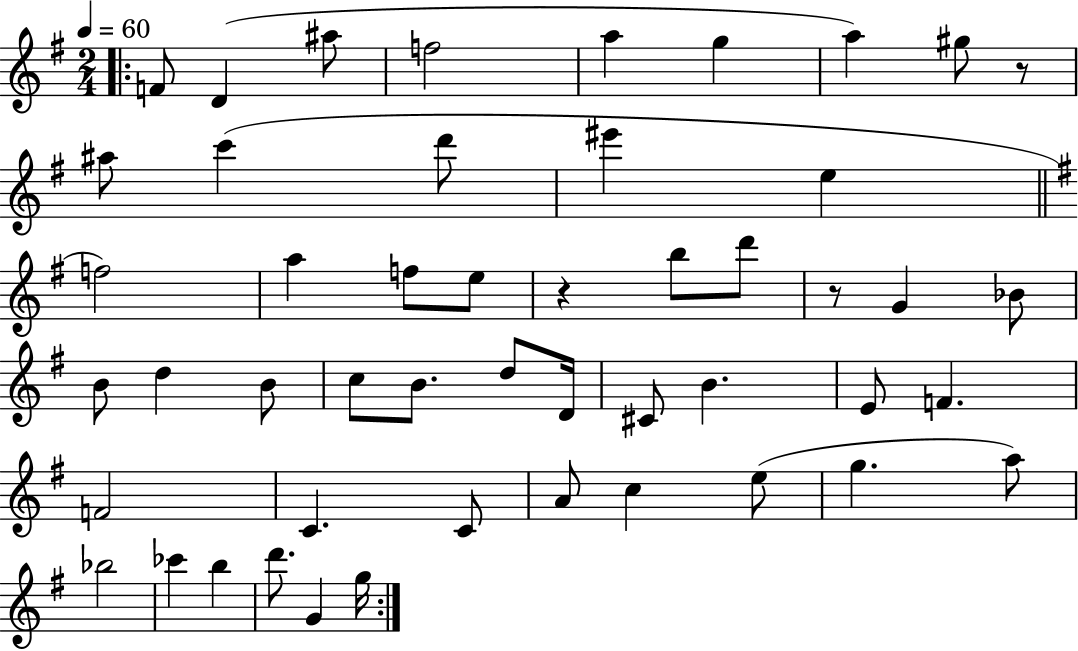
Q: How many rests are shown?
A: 3